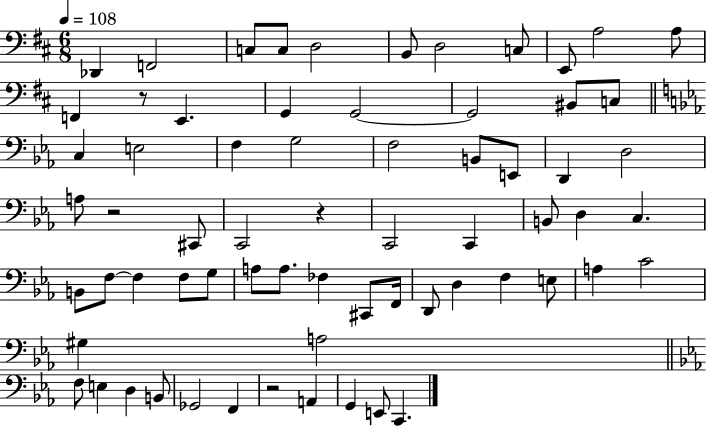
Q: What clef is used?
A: bass